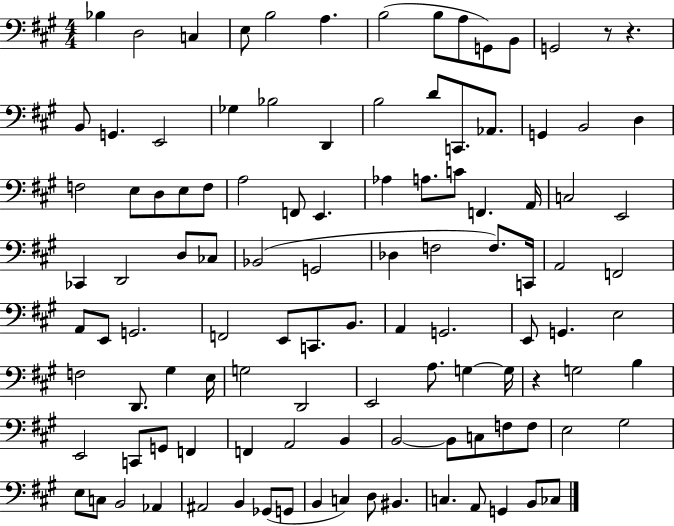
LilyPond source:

{
  \clef bass
  \numericTimeSignature
  \time 4/4
  \key a \major
  bes4 d2 c4 | e8 b2 a4. | b2( b8 a8 g,8) b,8 | g,2 r8 r4. | \break b,8 g,4. e,2 | ges4 bes2 d,4 | b2 d'8 c,8. aes,8. | g,4 b,2 d4 | \break f2 e8 d8 e8 f8 | a2 f,8 e,4. | aes4 a8. c'8 f,4. a,16 | c2 e,2 | \break ces,4 d,2 d8 ces8 | bes,2( g,2 | des4 f2 f8.) c,16 | a,2 f,2 | \break a,8 e,8 g,2. | f,2 e,8 c,8. b,8. | a,4 g,2. | e,8 g,4. e2 | \break f2 d,8. gis4 e16 | g2 d,2 | e,2 a8. g4~ g16 | r4 g2 b4 | \break e,2 c,8 g,8 f,4 | f,4 a,2 b,4 | b,2~ b,8 c8 f8 f8 | e2 gis2 | \break e8 c8 b,2 aes,4 | ais,2 b,4 ges,8( g,8 | b,4 c4) d8 bis,4. | c4. a,8 g,4 b,8 ces8 | \break \bar "|."
}